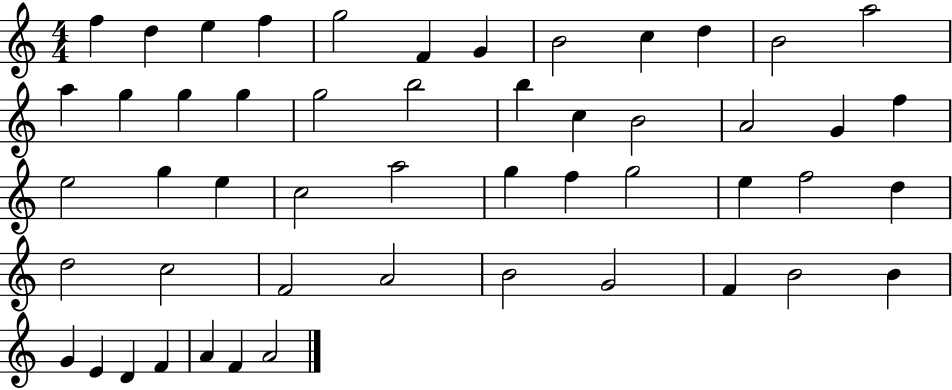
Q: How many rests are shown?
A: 0